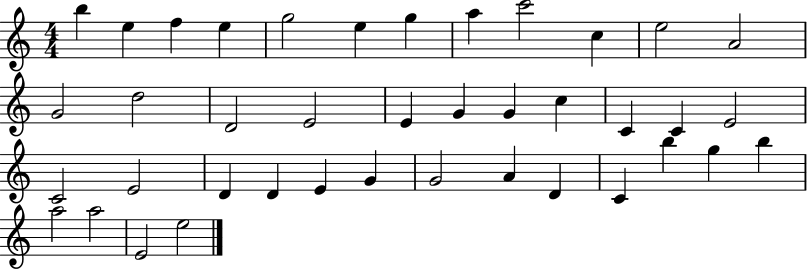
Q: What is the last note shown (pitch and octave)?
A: E5